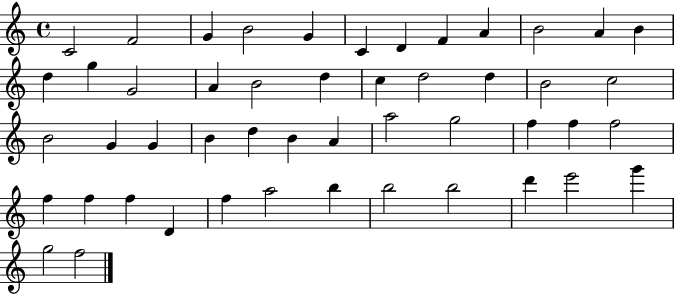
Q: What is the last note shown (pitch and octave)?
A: F5